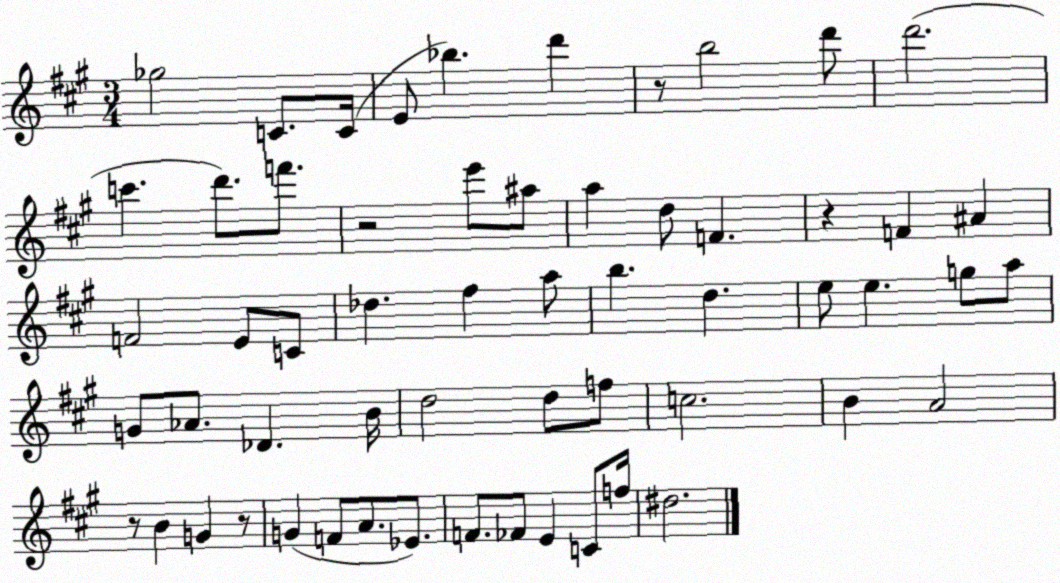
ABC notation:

X:1
T:
M:3/4
L:1/8
K:A
_g4 =C3/2 (=C/2 | E _b3) d'2 | z b4 d' | (d'6 |
=c'3 d'3/2) =f'3/2 | z4 e' ^a | a2 d =F3 | z2 =F2 ^A2 |
=F4 E =C | _d3 f2 a | b3 d3 | e e3 =g a |
=G _A3/2 _D3 B/2 | d4 d =f | =c6 | B2 A4 |
z B2 =G2 z | (=G2 =F A3/2 _E3/2) | =F3/2 _F E2 =C =f/2 | ^d6 |]